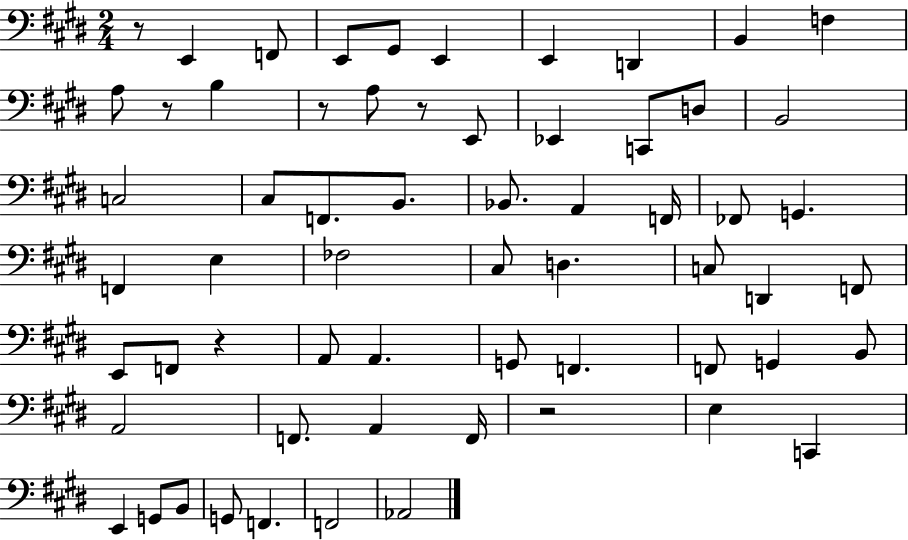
R/e E2/q F2/e E2/e G#2/e E2/q E2/q D2/q B2/q F3/q A3/e R/e B3/q R/e A3/e R/e E2/e Eb2/q C2/e D3/e B2/h C3/h C#3/e F2/e. B2/e. Bb2/e. A2/q F2/s Fb2/e G2/q. F2/q E3/q Fb3/h C#3/e D3/q. C3/e D2/q F2/e E2/e F2/e R/q A2/e A2/q. G2/e F2/q. F2/e G2/q B2/e A2/h F2/e. A2/q F2/s R/h E3/q C2/q E2/q G2/e B2/e G2/e F2/q. F2/h Ab2/h